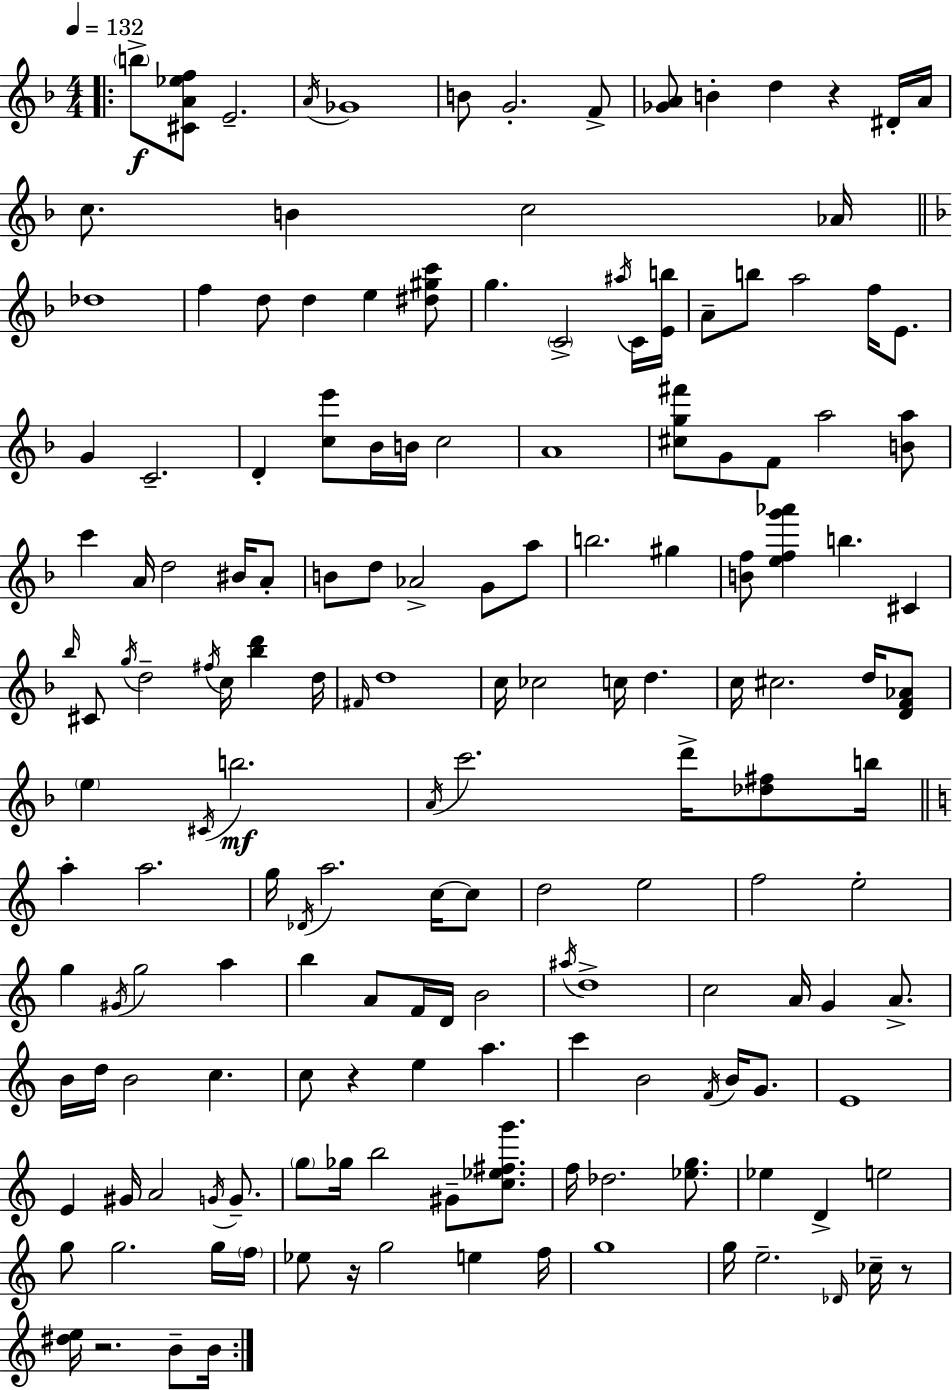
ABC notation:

X:1
T:
M:4/4
L:1/8
Q:1/4=132
K:Dm
|: !f!!accent!=b [^CA_ef] !tenuto!=E6 | {/A/2} _G8 | =B .G6 !accent!F | [_GA] .=B2 d2 z2 .^D/2 A/2 |
c3/2 =B2 c4 _A/2 ||
K:F
_d8 | f2 d d2 e2 [^d^gc'] | g3 !accent!C4 {/^a/2} C/2 [E=b]/2 | !tenuto!A =b a4 f/2 E3/2 |
G2 !tenuto!C6 | .D2 [ce'] B/2 =B/2 c4 | A8 | [^cg^f'] G =F a4 [=Ba] |
c'2 A/2 d4 ^B/2 .A | =B d !accent!_A4 G =a | =b6 ^g2 | [=Bf] [efg'_a']2 =b3 ^C2 |
{b/2} ^C {/g/2} !tenuto!d4 {/^f/2} =c/2 [bd']2 d/2 | {^F/2} d8 | c/2 _c4 =c/2 d3 | c/2 ^c6 d/2 [DF_A] |
e2 {/^C/2} !mf!=b6 | {/A/2} c'6 !accent!d'/2 [_d^f] =b/2 ||
K:C
.a2 a6 | g/2 {/_D/2} a6 c/2- c | d4 e4 | f4 .e4 |
g2 {/^G/2} =g4 a2 | b2 A F/2 D/2 B4 | {/^a/2} !accent!d8 | c4 A/2 G2 !accent!A3/2 |
B/2 d/2 B4 c3 | c z2 e2 a3 | c'2 B4 {/F/2} B/2 G3/2 | E8 |
E2 ^G/2 A4 {/=G/2} !tenuto!=G3/2 | g _g/2 b4 !tenuto!^G [c_e^f=g']3/2 | f/2 _d6 [_eg]3/2 | _e2 !accent!D2 =e4 |
g g6 g/2 f/2 | _e z/2 g4 =e2 f/2 | g8 | g/2 !tenuto!e6 {_D/2} !tenuto!_c/2 z |
[^de]/2 z6 !tenuto!B B/2 :|